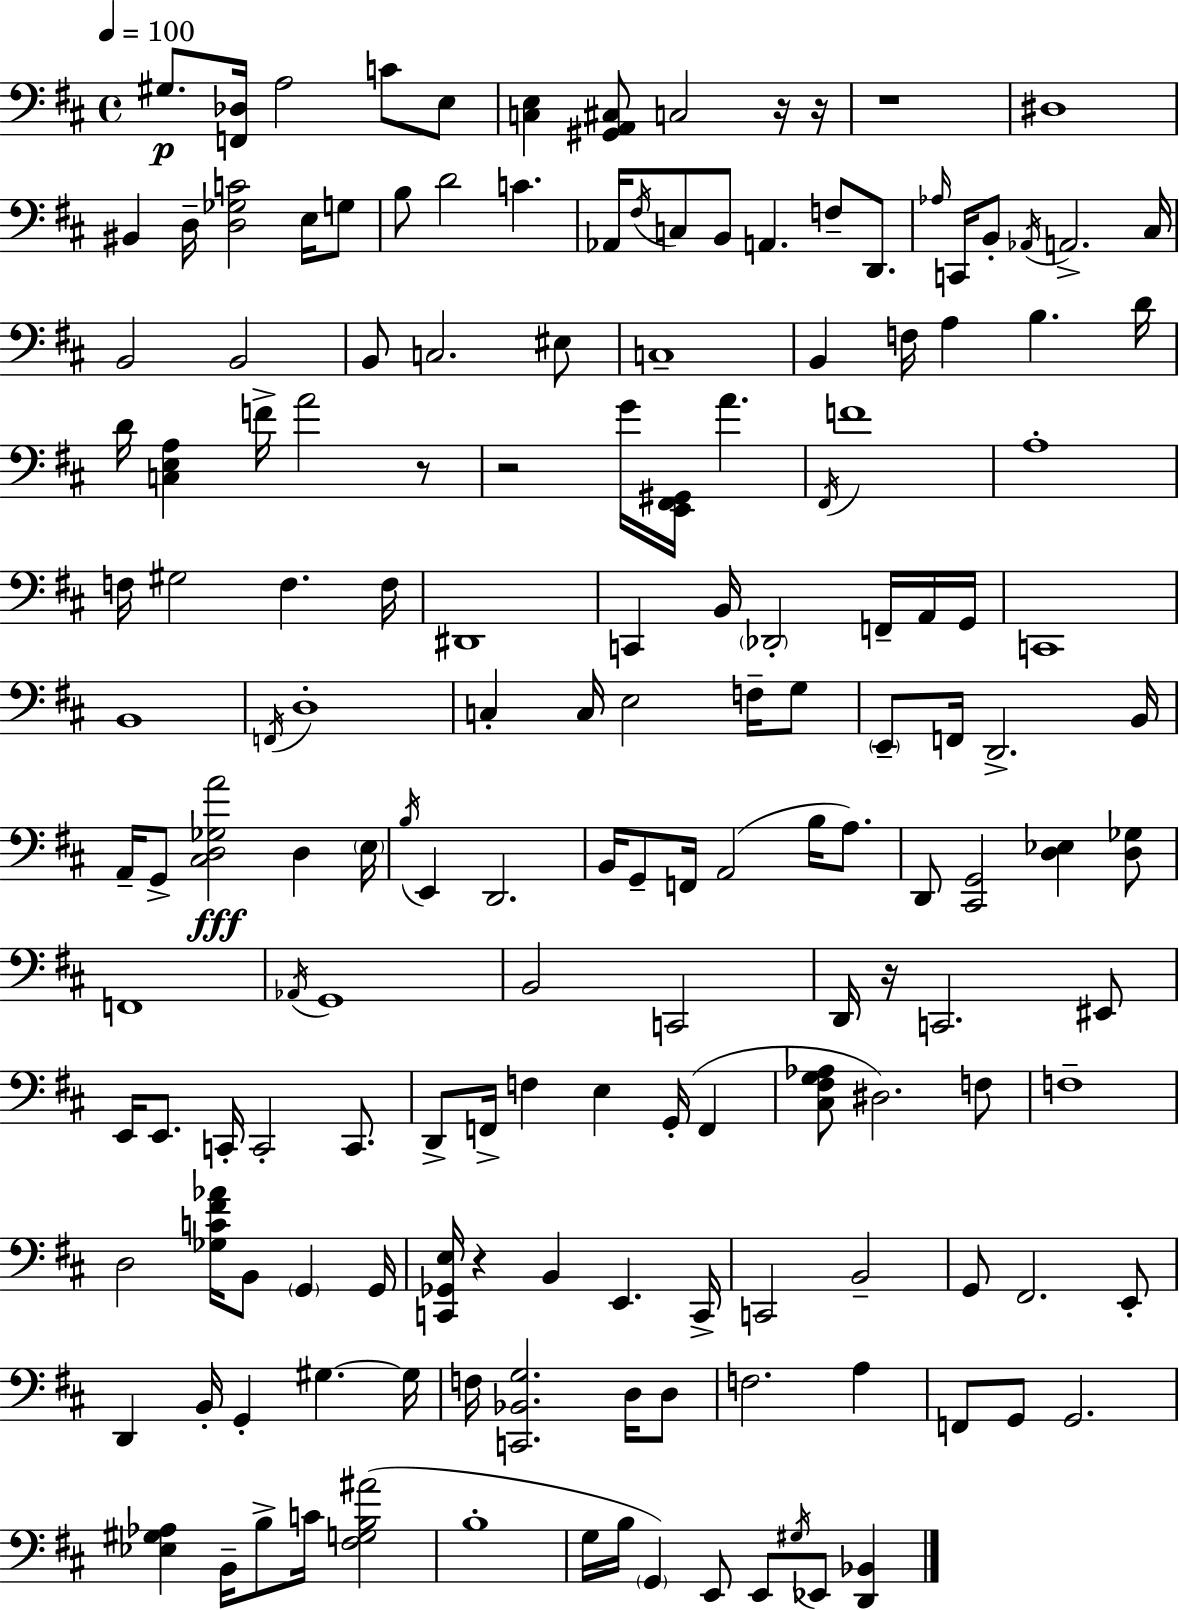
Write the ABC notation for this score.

X:1
T:
M:C
L:1/8
Q:1/4=100
K:D clef=bass
!p!^G,3/2 [=F,,_D,]/2 A,4 =C E, | [=C,E,]2 [^G,,A,,^C,] =C,4 z/2 z/2 | z8 | ^D,8 |
^B,,2 !tenuto!D,/2 [D,_G,=C]4 E,/2 =G, | B, D4 =C3 | _A,,/2 {/F,/2} =C, B,, =A,,3 !tenuto!=F, D,,3/2 | {_A,/2} =C,,/2 .B,, {/_A,,/2} !accent!=A,,6 ^C,/2 |
B,,4 B,,4 | B,, =C,6 ^E, | !tenuto!=C,8 | B,,2 =F,/2 A,2 B,3 D/2 |
D/2 [=C,E,A,]2 !accent!=F/2 A4 z | z4 G/2 [E,,F,,^G,,]/2 A3 | {/F,,/2} =F8 | .A,8 |
=F,/2 ^G,4 =F,3 =F,/2 | ^D,,8 | =C,,2 B,,/2 ._D,,4 !tenuto!=F,,/2 A,,/2 G,,/2 | =C,,8 |
B,,8 | {/=F,,/2} .D,8 | .=C,2 =C,/2 E,4 !tenuto!=F,/2 G, | !tenuto!E,, =F,,/2 !accent!D,,6 B,,/2 |
!tenuto!A,,/2 !accent!G,, !fff![C,D,_G,A]4 D,2 E,/2 | {/B,/2} E,,2 D,,6 | B,,/2 !tenuto!G,, =F,,/2 (A,,4 B,/2 A,3/2) | D,, [C,,G,,]4 [D,_E,]2 [D,_G,] |
=F,,8 | {/_A,,/2} G,,8 | B,,4 =C,,4 | D,,/2 z/2 =C,,6 ^E,, |
E,,/2 E,,3/2 .=C,,/2 .=C,,4 =C,,3/2 | !accent!D,, !accent!=F,,/2 =F,2 E,2 (.G,,/2 =F,,2 | [C,F,G,_A,] ^D,6) =F, | !tenuto!=F,8 |
D,4 [_G,=CF_A]/2 B,, =G,,2 =G,,/2 | [=C,,_G,,E,]/2 z2 B,,2 E,,3 !accent!=C,,/2 | =C,,4 !tenuto!B,,4 | G,, F,,6 .E,, |
D,,2 .B,,/2 .G,,2 ^G,3- ^G,/2 | =F,/2 [=C,,_B,,G,]6 D,/2 D, | =F,6 A,2 | =F,, G,, G,,6 |
[_E,^G,_A,]2 !tenuto!B,,/2 !accent!B, =C/2 ([F,=G,B,^A]4 | .B,8 | G,/2 B,/2 G,,2) E,, E,, {/^G,/2} _E,, [D,,_B,,]2 |]